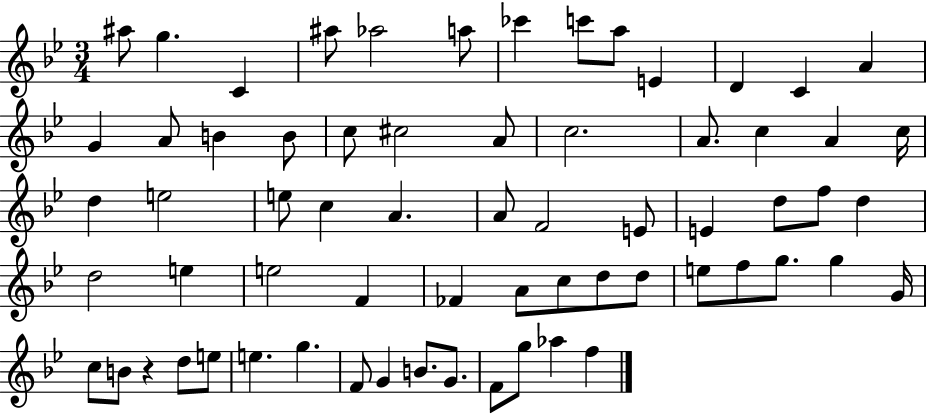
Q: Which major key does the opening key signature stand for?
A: Bb major